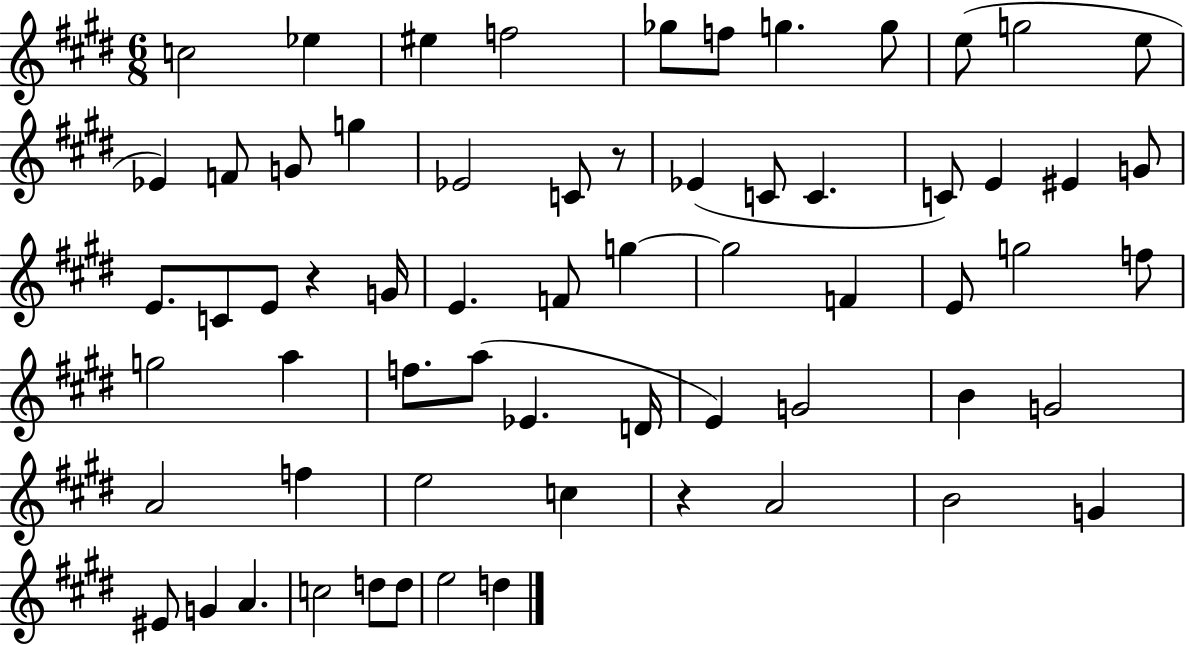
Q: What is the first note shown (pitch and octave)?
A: C5